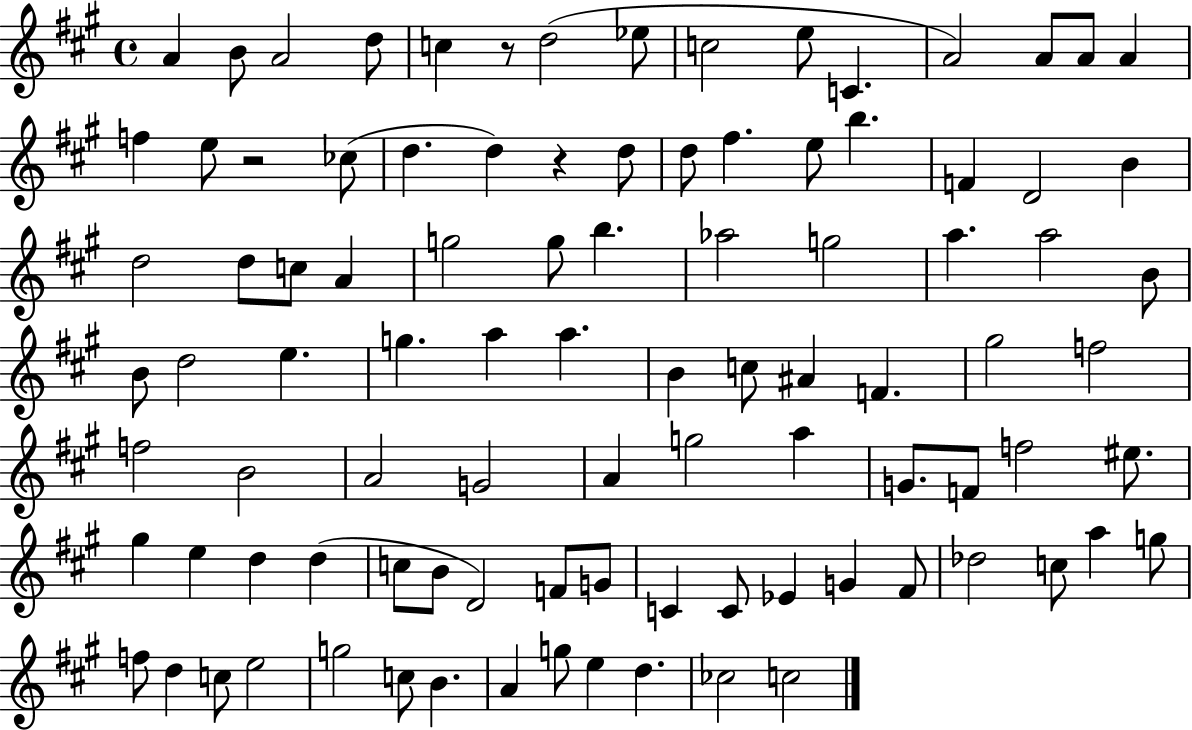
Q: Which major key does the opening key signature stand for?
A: A major